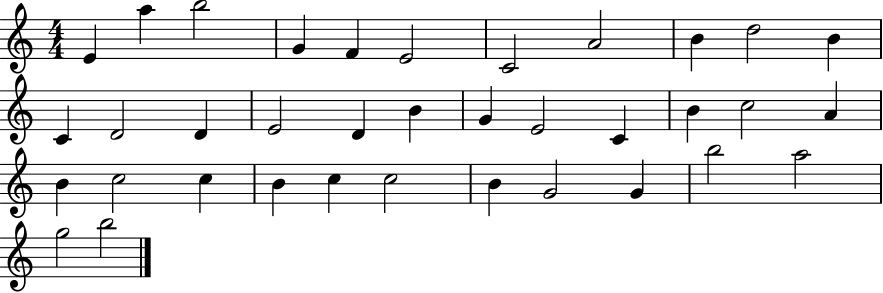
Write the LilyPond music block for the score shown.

{
  \clef treble
  \numericTimeSignature
  \time 4/4
  \key c \major
  e'4 a''4 b''2 | g'4 f'4 e'2 | c'2 a'2 | b'4 d''2 b'4 | \break c'4 d'2 d'4 | e'2 d'4 b'4 | g'4 e'2 c'4 | b'4 c''2 a'4 | \break b'4 c''2 c''4 | b'4 c''4 c''2 | b'4 g'2 g'4 | b''2 a''2 | \break g''2 b''2 | \bar "|."
}